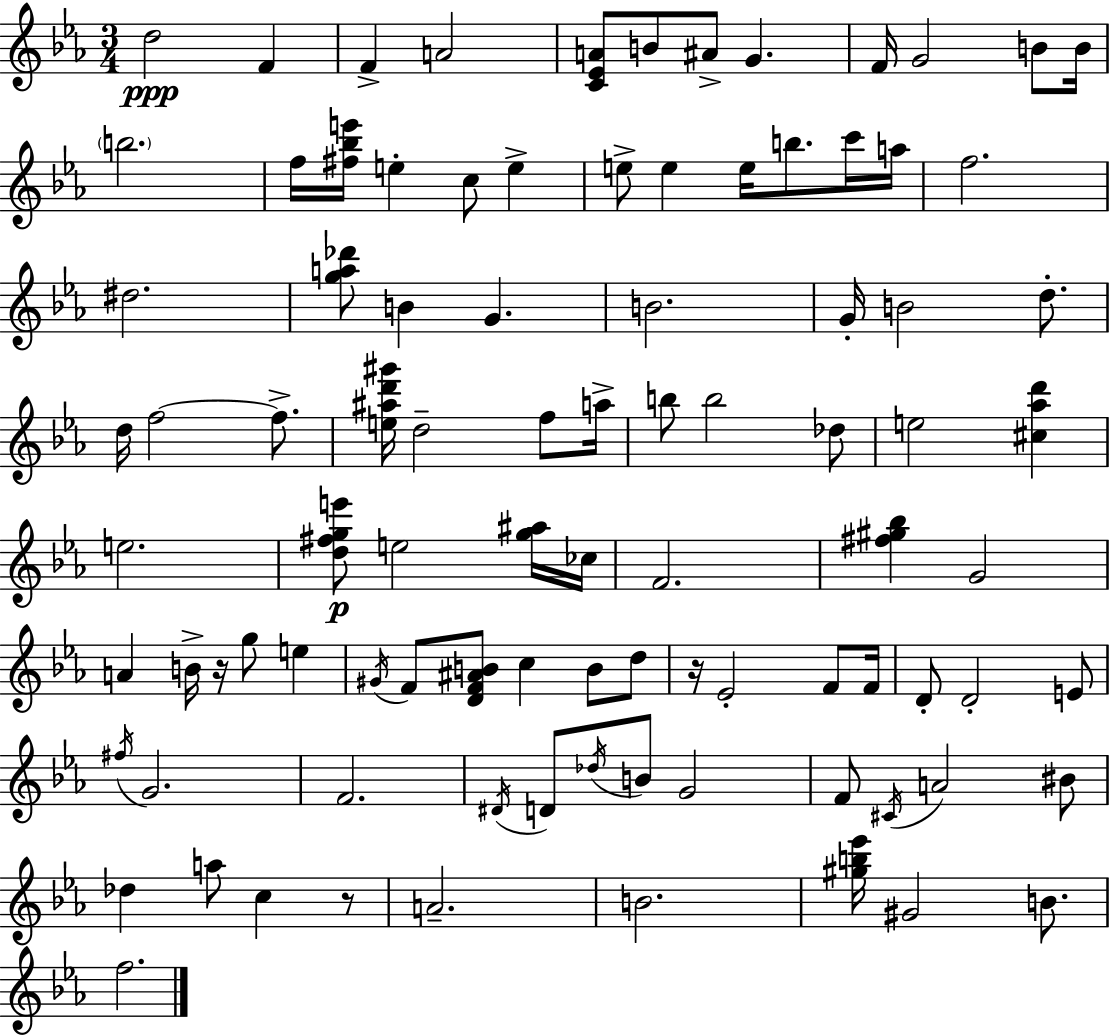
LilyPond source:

{
  \clef treble
  \numericTimeSignature
  \time 3/4
  \key c \minor
  d''2\ppp f'4 | f'4-> a'2 | <c' ees' a'>8 b'8 ais'8-> g'4. | f'16 g'2 b'8 b'16 | \break \parenthesize b''2. | f''16 <fis'' bes'' e'''>16 e''4-. c''8 e''4-> | e''8-> e''4 e''16 b''8. c'''16 a''16 | f''2. | \break dis''2. | <g'' a'' des'''>8 b'4 g'4. | b'2. | g'16-. b'2 d''8.-. | \break d''16 f''2~ f''8.-> | <e'' ais'' d''' gis'''>16 d''2-- f''8 a''16-> | b''8 b''2 des''8 | e''2 <cis'' aes'' d'''>4 | \break e''2. | <d'' fis'' g'' e'''>8\p e''2 <g'' ais''>16 ces''16 | f'2. | <fis'' gis'' bes''>4 g'2 | \break a'4 b'16-> r16 g''8 e''4 | \acciaccatura { gis'16 } f'8 <d' f' ais' b'>8 c''4 b'8 d''8 | r16 ees'2-. f'8 f'16 | d'8-. d'2-. e'8 | \break \acciaccatura { fis''16 } g'2. | f'2. | \acciaccatura { dis'16 } d'8 \acciaccatura { des''16 } b'8 g'2 | f'8 \acciaccatura { cis'16 } a'2 bis'8 | \break des''4 a''8 c''4 r8 | a'2.-- | b'2. | <gis'' b'' ees'''>16 gis'2 b'8. | \break f''2. | \bar "|."
}